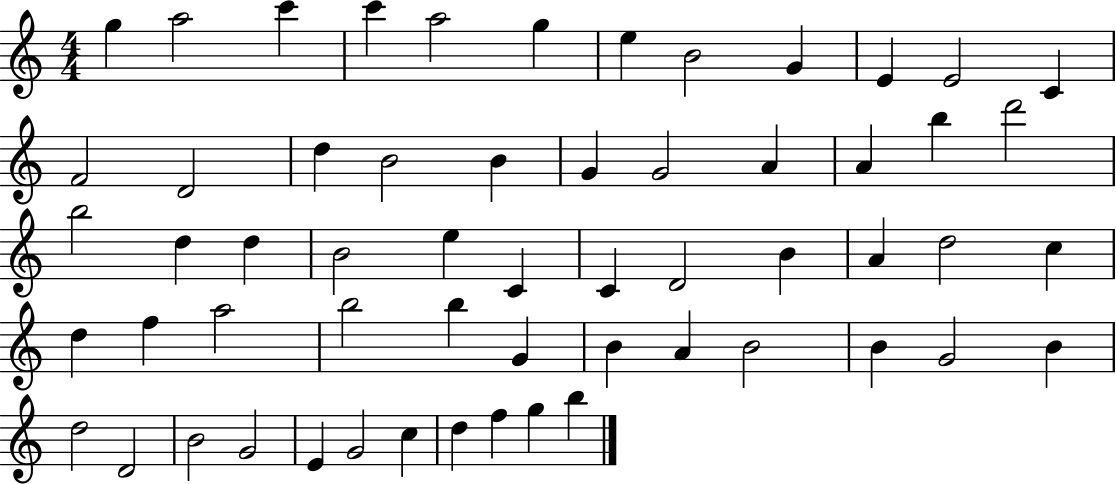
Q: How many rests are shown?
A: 0